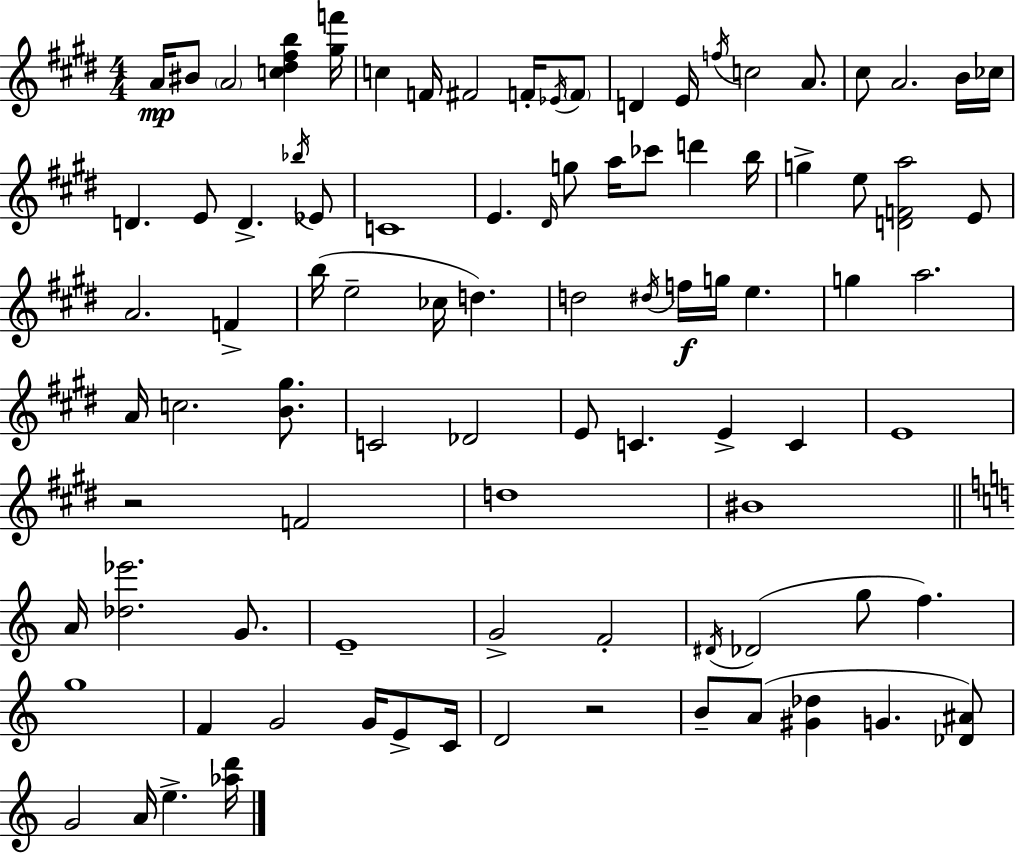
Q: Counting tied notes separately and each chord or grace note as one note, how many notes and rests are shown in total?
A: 91